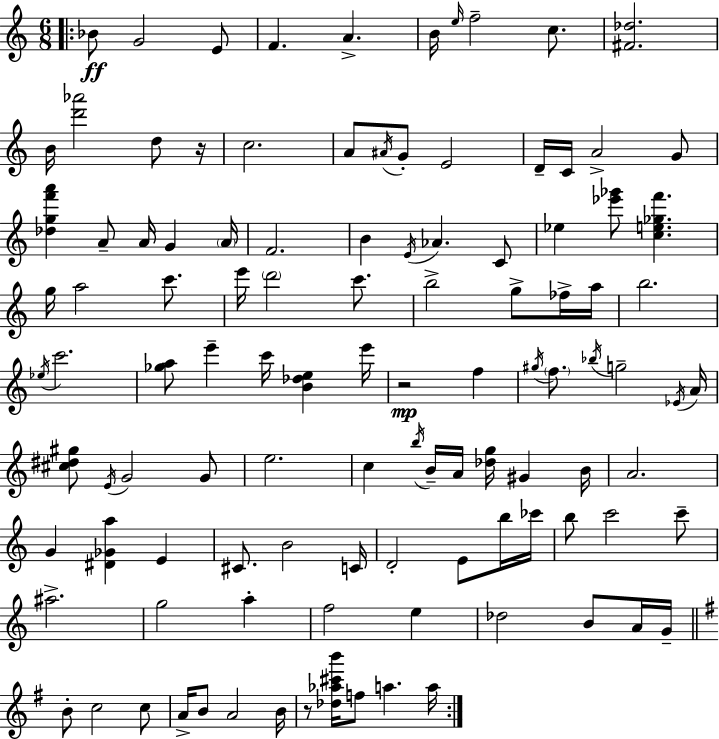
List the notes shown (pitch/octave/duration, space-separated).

Bb4/e G4/h E4/e F4/q. A4/q. B4/s {E5/s} F5/h C5/e. [F#4,Db5]/h. B4/s [D6,Ab6]/h D5/e R/s C5/h. A4/e {A#4/s} G4/e E4/h D4/s C4/s A4/h G4/e [Db5,G5,F6,A6]/q A4/e A4/s G4/q A4/s F4/h. B4/q {E4/s} Ab4/q. C4/e Eb5/q [Eb6,Gb6]/e [C5,E5,Gb5,F6]/q. G5/s A5/h C6/e. E6/s D6/h C6/e. B5/h G5/e Fb5/s A5/s B5/h. {Eb5/s} C6/h. [Gb5,A5]/e E6/q C6/s [B4,Db5,E5]/q E6/s R/h F5/q {G#5/s} F5/e. {Bb5/s} G5/h {Eb4/s} A4/s [C#5,D#5,G#5]/e {E4/s} G4/h G4/e E5/h. C5/q {B5/s} B4/s A4/s [Db5,G5]/s G#4/q B4/s A4/h. G4/q [D#4,Gb4,A5]/q E4/q C#4/e. B4/h C4/s D4/h E4/e B5/s Cb6/s B5/e C6/h C6/e A#5/h. G5/h A5/q F5/h E5/q Db5/h B4/e A4/s G4/s B4/e C5/h C5/e A4/s B4/e A4/h B4/s R/e [Db5,Ab5,C#6,B6]/s F5/e A5/q. A5/s